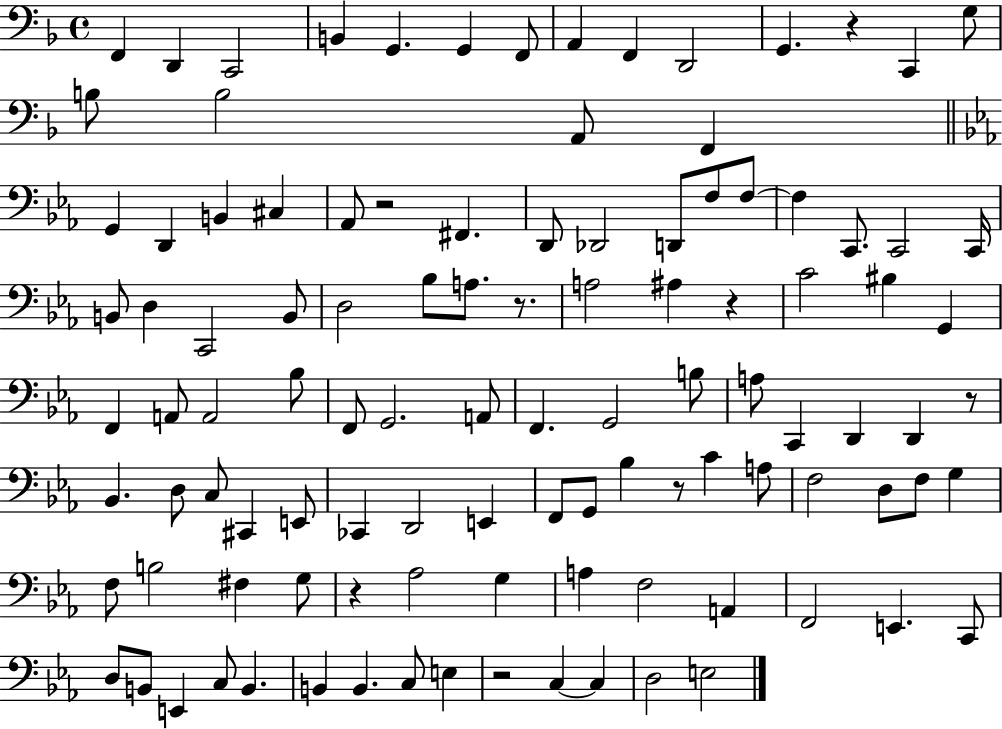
X:1
T:
M:C
L:1/8
K:F clef=bass
F,,2 D,,2 C,,4 | =B,,2 G,,3 G,,2 F,, | A,,2 F,,2 D,,4 | G,,3 z2 C,,2 G, |
=B, =B,4 A,, F,,2 ||
K:Cm clef=bass
G,,2 D,,2 =B,,2 ^C,2 | A,, z4 ^F,,3 | D,, _D,,4 =D,, F, F,- | F,2 C,,3/2 C,,4 C,,/2 |
=B,, D,2 C,,4 =B,, | D,4 B, =A,3/2 z3/2 | =A,4 ^A,2 z2 | C4 ^B,2 G,,2 |
F,,2 =A,, =A,,4 B, | F,, G,,6 =A,, | F,,3 G,,4 =B, | =A, C,,2 D,,2 D,,2 z |
B,,3 D, C, ^C,,2 =E,, | _C,,2 D,,4 =E,,2 | F,, G,, B,2 z C2 =A, | F,4 D, F, G,2 |
F, =B,4 ^F,2 G, | z2 A,4 G,2 | =A,2 F,4 =A,,2 | F,,4 =E,,3 C,, |
D, =B,, =E,,2 C, =B,,3 | =B,,2 =B,,3 C, =E,2 | z4 C,2- C,2 | D,4 =E,4 |]